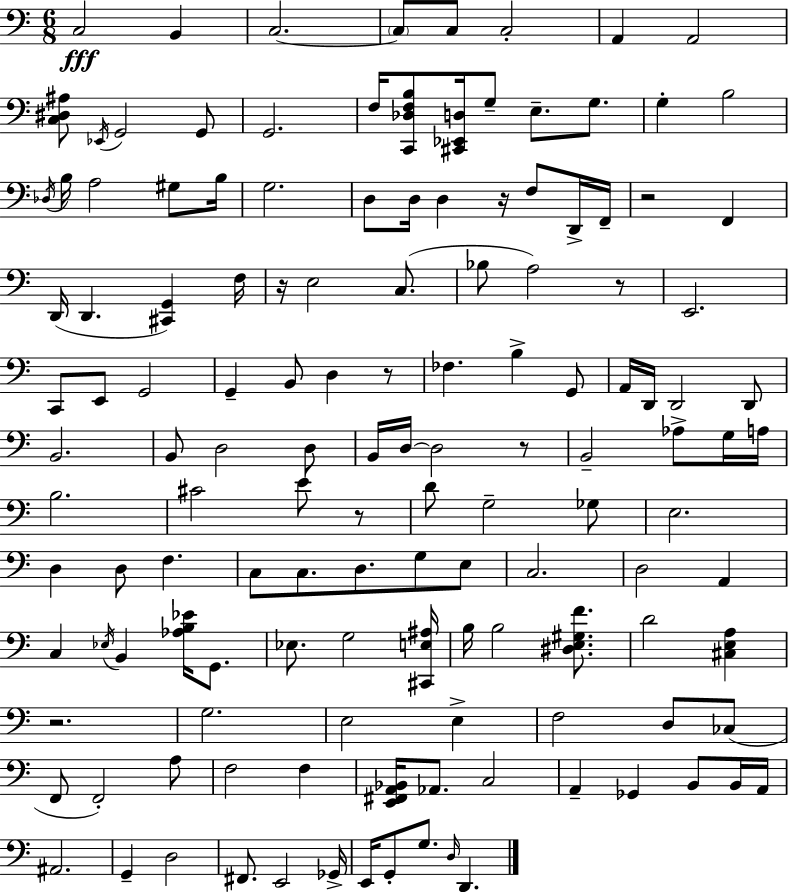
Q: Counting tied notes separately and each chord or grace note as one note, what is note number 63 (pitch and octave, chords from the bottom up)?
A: D3